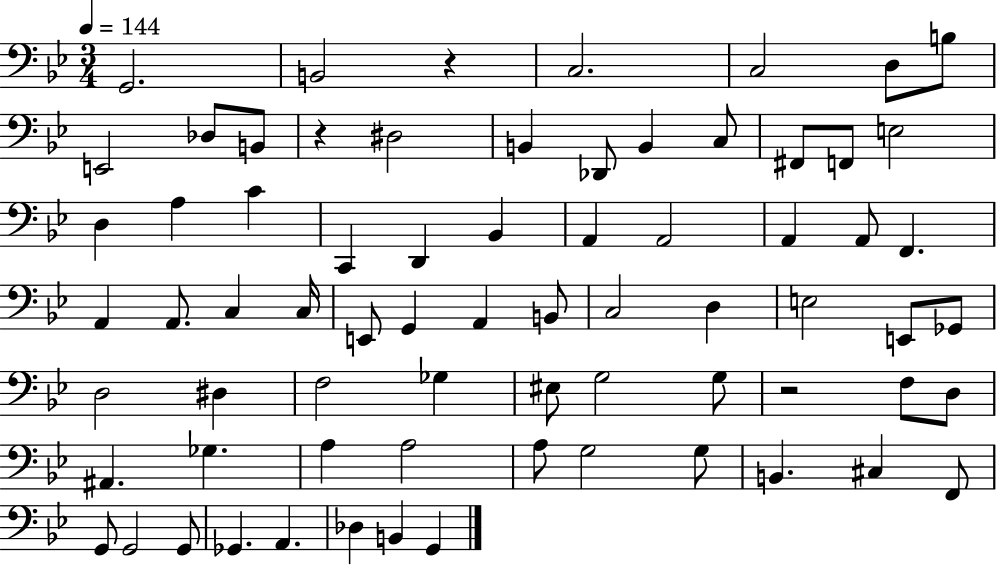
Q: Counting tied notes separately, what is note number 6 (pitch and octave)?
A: B3